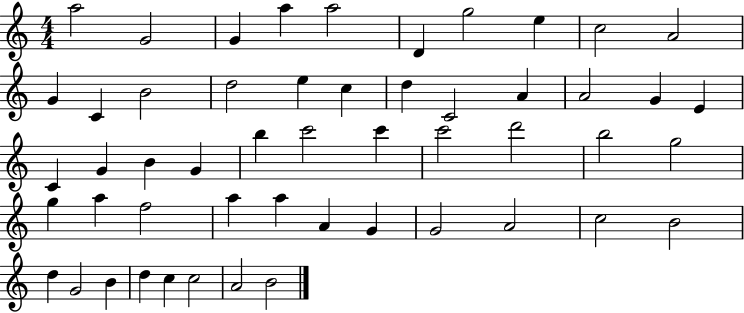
A5/h G4/h G4/q A5/q A5/h D4/q G5/h E5/q C5/h A4/h G4/q C4/q B4/h D5/h E5/q C5/q D5/q C4/h A4/q A4/h G4/q E4/q C4/q G4/q B4/q G4/q B5/q C6/h C6/q C6/h D6/h B5/h G5/h G5/q A5/q F5/h A5/q A5/q A4/q G4/q G4/h A4/h C5/h B4/h D5/q G4/h B4/q D5/q C5/q C5/h A4/h B4/h